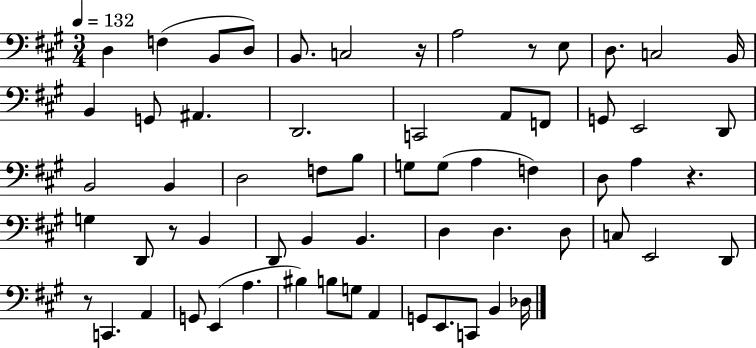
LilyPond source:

{
  \clef bass
  \numericTimeSignature
  \time 3/4
  \key a \major
  \tempo 4 = 132
  d4 f4( b,8 d8) | b,8. c2 r16 | a2 r8 e8 | d8. c2 b,16 | \break b,4 g,8 ais,4. | d,2. | c,2 a,8 f,8 | g,8 e,2 d,8 | \break b,2 b,4 | d2 f8 b8 | g8 g8( a4 f4) | d8 a4 r4. | \break g4 d,8 r8 b,4 | d,8 b,4 b,4. | d4 d4. d8 | c8 e,2 d,8 | \break r8 c,4. a,4 | g,8 e,4( a4. | bis4) b8 g8 a,4 | g,8 e,8. c,8 b,4 des16 | \break \bar "|."
}